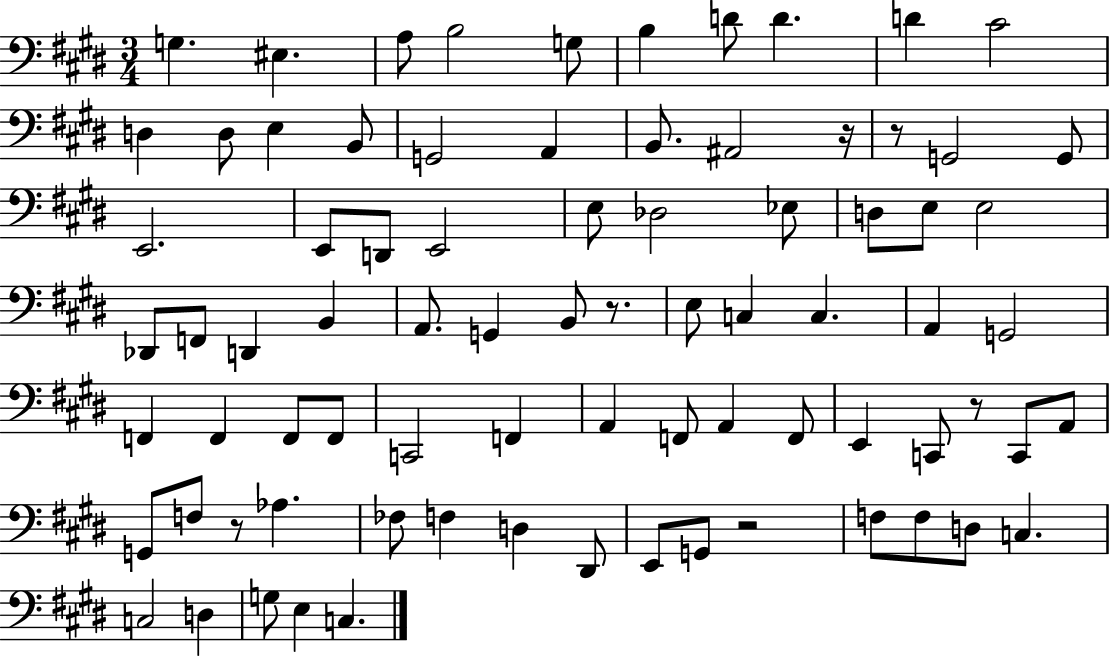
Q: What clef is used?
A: bass